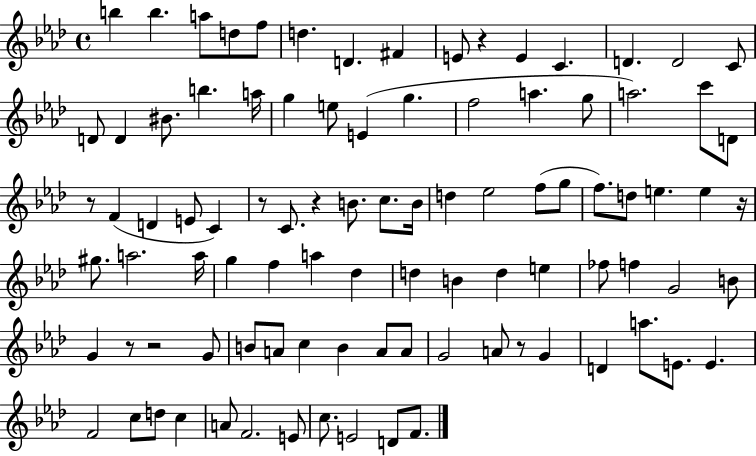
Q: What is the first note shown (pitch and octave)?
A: B5